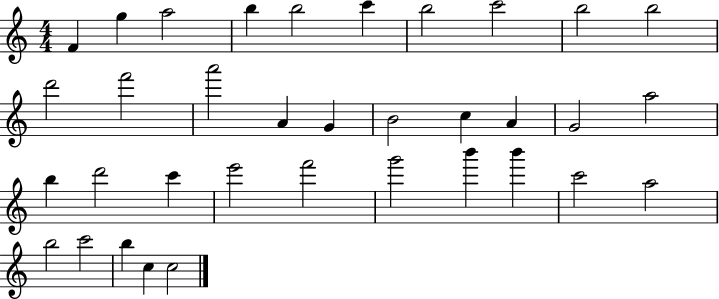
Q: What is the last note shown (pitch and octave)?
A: C5